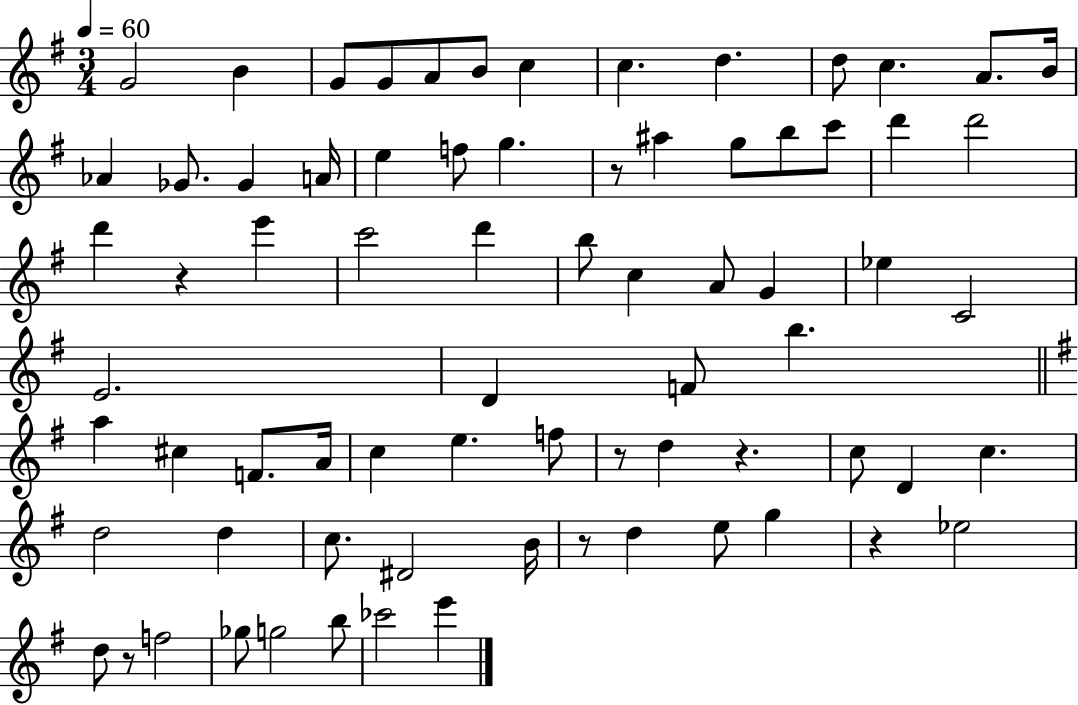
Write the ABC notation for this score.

X:1
T:
M:3/4
L:1/8
Q:1/4=60
K:G
G4 B2 | G G A B c2 | c3 d3 | d c3 A3/2 B/2 |
_A2 _G3/2 _G2 =A/2 | e2 =f g3 | z ^a2 g b c' | d'2 d'4 |
d'2 z2 e'2 | c'4 d'2 | b c2 A G2 | _e2 C4 |
E6 | D2 =F b3 ||
K:G
a2 ^c2 =F3/2 A/2 | c2 e3 =f | z d2 z3 | c D2 c3 |
d4 d2 | c3/2 ^D4 B/2 | z d2 e g2 | z2 _e4 |
d z =f4 | _g =g4 b | _c'4 e'2 |]